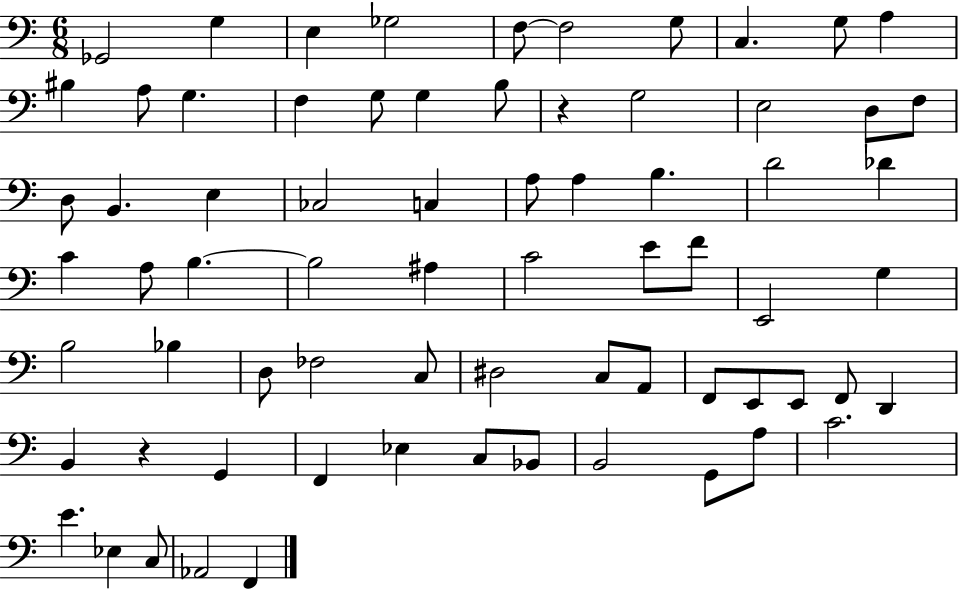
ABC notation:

X:1
T:
M:6/8
L:1/8
K:C clef=bass
_G,,4 =G,2 | E,2 _G,4 | F,- F,4 G, | C,3 G, A,2 |
^B,2 A, G,3 | F,2 G, G,2 B, | z2 G,4 | E,4 D, F, |
D, B,,3 E,2 | _C,4 =C,2 | A, A,2 B,3 | D4 _D2 |
C2 A, B,3- | B,4 ^A,2 | C4 E F | E,,4 G,2 |
B,4 _B,2 | D, _F,4 C, | ^D,4 C, A,, | F,, E,, E,, F,, D,,2 |
B,,2 z2 G,,2 | F,,2 _E,2 C, _B,, | B,,4 G,, A, | C6 |
E3 _E,2 C, | _A,,4 F,,2 |]